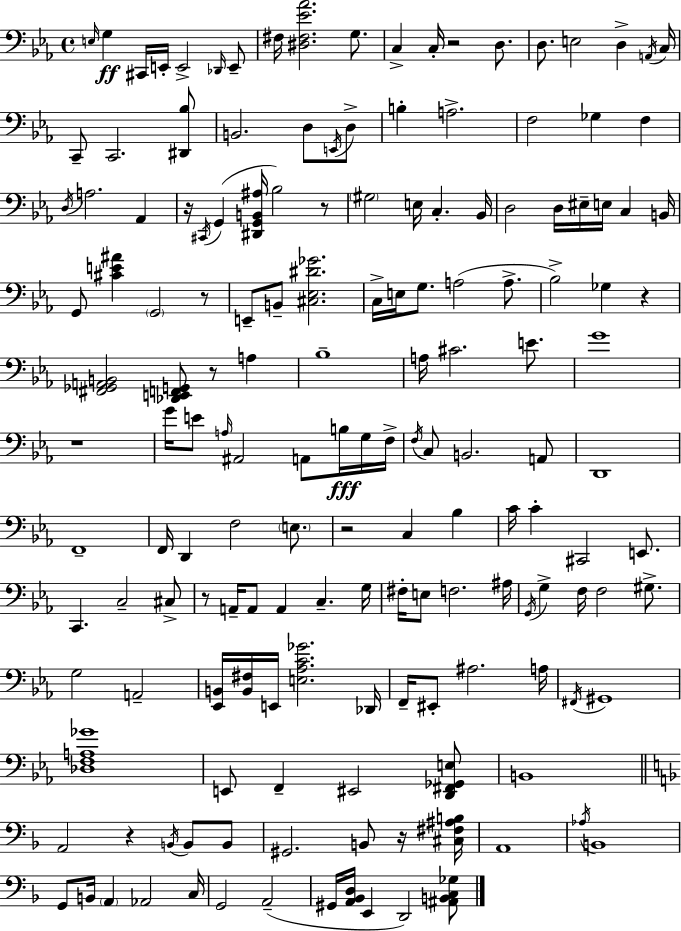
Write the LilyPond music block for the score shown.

{
  \clef bass
  \time 4/4
  \defaultTimeSignature
  \key c \minor
  \grace { e16 }\ff g4 cis,16 e,16-. e,2-> \grace { des,16 } e,8-- | fis16 <dis fis ees' aes'>2. g8. | c4-> c16-. r2 d8. | d8. e2 d4-> \acciaccatura { a,16 } c16 | \break c,8-- c,2. <dis, bes>8 | b,2. d8 \acciaccatura { e,16 } d8-> | b4-. a2.-> | f2 ges4 f4 | \break \acciaccatura { d16 } a2. aes,4 | r16 \acciaccatura { cis,16 } g,4( <dis, g, b, ais>16 bes2) r8 | \parenthesize gis2 e16 c4.-. bes,16 | d2 d16 eis16-- e16 c4 b,16 | \break g,8 <cis' e' ais'>4 \parenthesize g,2 r8 | e,8-- b,8-- <cis ees dis' ges'>2. | c16-> e16 g8. a2( a8.-> | bes2->) ges4 r4 | \break <fis, ges, a, b,>2 <des, e, f, g,>8 r8 a4 | bes1-- | a16 cis'2. e'8. | g'1 | \break r1 | g'16 e'8 \grace { a16 } ais,2 a,8 b16\fff g16 f16-> | \acciaccatura { f16 } c8 b,2. a,8 | d,1 | \break f,1-- | f,16 d,4 f2 \parenthesize e8. | r2 c4 bes4 | c'16 c'4-. cis,2 e,8. | \break c,4. c2-- cis8-> | r8 a,16-- a,8 a,4 c4.-- g16 | fis16-. e8 f2. ais16 | \acciaccatura { g,16 } g4-> f16 f2 gis8.-> | \break g2 a,2-- | <ees, b,>16 <b, fis>16 e,16 <e aes c' ges'>2. des,16 | f,16-- eis,8-. ais2. a16 | \acciaccatura { fis,16 } gis,1 | \break <des f a ges'>1 | e,8 f,4-- eis,2 <d, fis, ges, e>8 | b,1 | \bar "||" \break \key f \major a,2 r4 \acciaccatura { b,16 } b,8 b,8 | gis,2. b,8 r16 <cis fis ais b>16 | a,1 | \acciaccatura { aes16 } b,1 | \break g,8 b,16 \parenthesize a,4 aes,2 c16 | g,2 a,2--( | gis,16 <a, bes, d>16 e,4 d,2) <ais, b, c ges>8 | \bar "|."
}